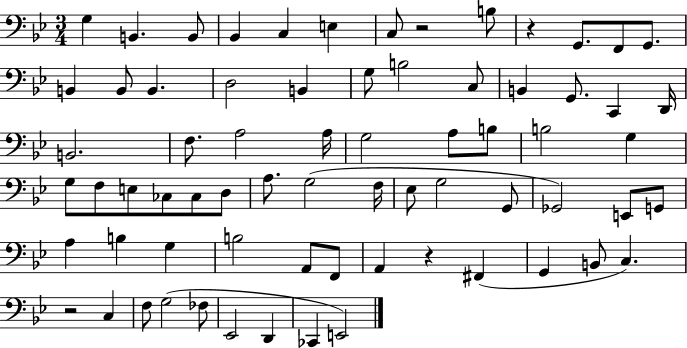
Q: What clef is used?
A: bass